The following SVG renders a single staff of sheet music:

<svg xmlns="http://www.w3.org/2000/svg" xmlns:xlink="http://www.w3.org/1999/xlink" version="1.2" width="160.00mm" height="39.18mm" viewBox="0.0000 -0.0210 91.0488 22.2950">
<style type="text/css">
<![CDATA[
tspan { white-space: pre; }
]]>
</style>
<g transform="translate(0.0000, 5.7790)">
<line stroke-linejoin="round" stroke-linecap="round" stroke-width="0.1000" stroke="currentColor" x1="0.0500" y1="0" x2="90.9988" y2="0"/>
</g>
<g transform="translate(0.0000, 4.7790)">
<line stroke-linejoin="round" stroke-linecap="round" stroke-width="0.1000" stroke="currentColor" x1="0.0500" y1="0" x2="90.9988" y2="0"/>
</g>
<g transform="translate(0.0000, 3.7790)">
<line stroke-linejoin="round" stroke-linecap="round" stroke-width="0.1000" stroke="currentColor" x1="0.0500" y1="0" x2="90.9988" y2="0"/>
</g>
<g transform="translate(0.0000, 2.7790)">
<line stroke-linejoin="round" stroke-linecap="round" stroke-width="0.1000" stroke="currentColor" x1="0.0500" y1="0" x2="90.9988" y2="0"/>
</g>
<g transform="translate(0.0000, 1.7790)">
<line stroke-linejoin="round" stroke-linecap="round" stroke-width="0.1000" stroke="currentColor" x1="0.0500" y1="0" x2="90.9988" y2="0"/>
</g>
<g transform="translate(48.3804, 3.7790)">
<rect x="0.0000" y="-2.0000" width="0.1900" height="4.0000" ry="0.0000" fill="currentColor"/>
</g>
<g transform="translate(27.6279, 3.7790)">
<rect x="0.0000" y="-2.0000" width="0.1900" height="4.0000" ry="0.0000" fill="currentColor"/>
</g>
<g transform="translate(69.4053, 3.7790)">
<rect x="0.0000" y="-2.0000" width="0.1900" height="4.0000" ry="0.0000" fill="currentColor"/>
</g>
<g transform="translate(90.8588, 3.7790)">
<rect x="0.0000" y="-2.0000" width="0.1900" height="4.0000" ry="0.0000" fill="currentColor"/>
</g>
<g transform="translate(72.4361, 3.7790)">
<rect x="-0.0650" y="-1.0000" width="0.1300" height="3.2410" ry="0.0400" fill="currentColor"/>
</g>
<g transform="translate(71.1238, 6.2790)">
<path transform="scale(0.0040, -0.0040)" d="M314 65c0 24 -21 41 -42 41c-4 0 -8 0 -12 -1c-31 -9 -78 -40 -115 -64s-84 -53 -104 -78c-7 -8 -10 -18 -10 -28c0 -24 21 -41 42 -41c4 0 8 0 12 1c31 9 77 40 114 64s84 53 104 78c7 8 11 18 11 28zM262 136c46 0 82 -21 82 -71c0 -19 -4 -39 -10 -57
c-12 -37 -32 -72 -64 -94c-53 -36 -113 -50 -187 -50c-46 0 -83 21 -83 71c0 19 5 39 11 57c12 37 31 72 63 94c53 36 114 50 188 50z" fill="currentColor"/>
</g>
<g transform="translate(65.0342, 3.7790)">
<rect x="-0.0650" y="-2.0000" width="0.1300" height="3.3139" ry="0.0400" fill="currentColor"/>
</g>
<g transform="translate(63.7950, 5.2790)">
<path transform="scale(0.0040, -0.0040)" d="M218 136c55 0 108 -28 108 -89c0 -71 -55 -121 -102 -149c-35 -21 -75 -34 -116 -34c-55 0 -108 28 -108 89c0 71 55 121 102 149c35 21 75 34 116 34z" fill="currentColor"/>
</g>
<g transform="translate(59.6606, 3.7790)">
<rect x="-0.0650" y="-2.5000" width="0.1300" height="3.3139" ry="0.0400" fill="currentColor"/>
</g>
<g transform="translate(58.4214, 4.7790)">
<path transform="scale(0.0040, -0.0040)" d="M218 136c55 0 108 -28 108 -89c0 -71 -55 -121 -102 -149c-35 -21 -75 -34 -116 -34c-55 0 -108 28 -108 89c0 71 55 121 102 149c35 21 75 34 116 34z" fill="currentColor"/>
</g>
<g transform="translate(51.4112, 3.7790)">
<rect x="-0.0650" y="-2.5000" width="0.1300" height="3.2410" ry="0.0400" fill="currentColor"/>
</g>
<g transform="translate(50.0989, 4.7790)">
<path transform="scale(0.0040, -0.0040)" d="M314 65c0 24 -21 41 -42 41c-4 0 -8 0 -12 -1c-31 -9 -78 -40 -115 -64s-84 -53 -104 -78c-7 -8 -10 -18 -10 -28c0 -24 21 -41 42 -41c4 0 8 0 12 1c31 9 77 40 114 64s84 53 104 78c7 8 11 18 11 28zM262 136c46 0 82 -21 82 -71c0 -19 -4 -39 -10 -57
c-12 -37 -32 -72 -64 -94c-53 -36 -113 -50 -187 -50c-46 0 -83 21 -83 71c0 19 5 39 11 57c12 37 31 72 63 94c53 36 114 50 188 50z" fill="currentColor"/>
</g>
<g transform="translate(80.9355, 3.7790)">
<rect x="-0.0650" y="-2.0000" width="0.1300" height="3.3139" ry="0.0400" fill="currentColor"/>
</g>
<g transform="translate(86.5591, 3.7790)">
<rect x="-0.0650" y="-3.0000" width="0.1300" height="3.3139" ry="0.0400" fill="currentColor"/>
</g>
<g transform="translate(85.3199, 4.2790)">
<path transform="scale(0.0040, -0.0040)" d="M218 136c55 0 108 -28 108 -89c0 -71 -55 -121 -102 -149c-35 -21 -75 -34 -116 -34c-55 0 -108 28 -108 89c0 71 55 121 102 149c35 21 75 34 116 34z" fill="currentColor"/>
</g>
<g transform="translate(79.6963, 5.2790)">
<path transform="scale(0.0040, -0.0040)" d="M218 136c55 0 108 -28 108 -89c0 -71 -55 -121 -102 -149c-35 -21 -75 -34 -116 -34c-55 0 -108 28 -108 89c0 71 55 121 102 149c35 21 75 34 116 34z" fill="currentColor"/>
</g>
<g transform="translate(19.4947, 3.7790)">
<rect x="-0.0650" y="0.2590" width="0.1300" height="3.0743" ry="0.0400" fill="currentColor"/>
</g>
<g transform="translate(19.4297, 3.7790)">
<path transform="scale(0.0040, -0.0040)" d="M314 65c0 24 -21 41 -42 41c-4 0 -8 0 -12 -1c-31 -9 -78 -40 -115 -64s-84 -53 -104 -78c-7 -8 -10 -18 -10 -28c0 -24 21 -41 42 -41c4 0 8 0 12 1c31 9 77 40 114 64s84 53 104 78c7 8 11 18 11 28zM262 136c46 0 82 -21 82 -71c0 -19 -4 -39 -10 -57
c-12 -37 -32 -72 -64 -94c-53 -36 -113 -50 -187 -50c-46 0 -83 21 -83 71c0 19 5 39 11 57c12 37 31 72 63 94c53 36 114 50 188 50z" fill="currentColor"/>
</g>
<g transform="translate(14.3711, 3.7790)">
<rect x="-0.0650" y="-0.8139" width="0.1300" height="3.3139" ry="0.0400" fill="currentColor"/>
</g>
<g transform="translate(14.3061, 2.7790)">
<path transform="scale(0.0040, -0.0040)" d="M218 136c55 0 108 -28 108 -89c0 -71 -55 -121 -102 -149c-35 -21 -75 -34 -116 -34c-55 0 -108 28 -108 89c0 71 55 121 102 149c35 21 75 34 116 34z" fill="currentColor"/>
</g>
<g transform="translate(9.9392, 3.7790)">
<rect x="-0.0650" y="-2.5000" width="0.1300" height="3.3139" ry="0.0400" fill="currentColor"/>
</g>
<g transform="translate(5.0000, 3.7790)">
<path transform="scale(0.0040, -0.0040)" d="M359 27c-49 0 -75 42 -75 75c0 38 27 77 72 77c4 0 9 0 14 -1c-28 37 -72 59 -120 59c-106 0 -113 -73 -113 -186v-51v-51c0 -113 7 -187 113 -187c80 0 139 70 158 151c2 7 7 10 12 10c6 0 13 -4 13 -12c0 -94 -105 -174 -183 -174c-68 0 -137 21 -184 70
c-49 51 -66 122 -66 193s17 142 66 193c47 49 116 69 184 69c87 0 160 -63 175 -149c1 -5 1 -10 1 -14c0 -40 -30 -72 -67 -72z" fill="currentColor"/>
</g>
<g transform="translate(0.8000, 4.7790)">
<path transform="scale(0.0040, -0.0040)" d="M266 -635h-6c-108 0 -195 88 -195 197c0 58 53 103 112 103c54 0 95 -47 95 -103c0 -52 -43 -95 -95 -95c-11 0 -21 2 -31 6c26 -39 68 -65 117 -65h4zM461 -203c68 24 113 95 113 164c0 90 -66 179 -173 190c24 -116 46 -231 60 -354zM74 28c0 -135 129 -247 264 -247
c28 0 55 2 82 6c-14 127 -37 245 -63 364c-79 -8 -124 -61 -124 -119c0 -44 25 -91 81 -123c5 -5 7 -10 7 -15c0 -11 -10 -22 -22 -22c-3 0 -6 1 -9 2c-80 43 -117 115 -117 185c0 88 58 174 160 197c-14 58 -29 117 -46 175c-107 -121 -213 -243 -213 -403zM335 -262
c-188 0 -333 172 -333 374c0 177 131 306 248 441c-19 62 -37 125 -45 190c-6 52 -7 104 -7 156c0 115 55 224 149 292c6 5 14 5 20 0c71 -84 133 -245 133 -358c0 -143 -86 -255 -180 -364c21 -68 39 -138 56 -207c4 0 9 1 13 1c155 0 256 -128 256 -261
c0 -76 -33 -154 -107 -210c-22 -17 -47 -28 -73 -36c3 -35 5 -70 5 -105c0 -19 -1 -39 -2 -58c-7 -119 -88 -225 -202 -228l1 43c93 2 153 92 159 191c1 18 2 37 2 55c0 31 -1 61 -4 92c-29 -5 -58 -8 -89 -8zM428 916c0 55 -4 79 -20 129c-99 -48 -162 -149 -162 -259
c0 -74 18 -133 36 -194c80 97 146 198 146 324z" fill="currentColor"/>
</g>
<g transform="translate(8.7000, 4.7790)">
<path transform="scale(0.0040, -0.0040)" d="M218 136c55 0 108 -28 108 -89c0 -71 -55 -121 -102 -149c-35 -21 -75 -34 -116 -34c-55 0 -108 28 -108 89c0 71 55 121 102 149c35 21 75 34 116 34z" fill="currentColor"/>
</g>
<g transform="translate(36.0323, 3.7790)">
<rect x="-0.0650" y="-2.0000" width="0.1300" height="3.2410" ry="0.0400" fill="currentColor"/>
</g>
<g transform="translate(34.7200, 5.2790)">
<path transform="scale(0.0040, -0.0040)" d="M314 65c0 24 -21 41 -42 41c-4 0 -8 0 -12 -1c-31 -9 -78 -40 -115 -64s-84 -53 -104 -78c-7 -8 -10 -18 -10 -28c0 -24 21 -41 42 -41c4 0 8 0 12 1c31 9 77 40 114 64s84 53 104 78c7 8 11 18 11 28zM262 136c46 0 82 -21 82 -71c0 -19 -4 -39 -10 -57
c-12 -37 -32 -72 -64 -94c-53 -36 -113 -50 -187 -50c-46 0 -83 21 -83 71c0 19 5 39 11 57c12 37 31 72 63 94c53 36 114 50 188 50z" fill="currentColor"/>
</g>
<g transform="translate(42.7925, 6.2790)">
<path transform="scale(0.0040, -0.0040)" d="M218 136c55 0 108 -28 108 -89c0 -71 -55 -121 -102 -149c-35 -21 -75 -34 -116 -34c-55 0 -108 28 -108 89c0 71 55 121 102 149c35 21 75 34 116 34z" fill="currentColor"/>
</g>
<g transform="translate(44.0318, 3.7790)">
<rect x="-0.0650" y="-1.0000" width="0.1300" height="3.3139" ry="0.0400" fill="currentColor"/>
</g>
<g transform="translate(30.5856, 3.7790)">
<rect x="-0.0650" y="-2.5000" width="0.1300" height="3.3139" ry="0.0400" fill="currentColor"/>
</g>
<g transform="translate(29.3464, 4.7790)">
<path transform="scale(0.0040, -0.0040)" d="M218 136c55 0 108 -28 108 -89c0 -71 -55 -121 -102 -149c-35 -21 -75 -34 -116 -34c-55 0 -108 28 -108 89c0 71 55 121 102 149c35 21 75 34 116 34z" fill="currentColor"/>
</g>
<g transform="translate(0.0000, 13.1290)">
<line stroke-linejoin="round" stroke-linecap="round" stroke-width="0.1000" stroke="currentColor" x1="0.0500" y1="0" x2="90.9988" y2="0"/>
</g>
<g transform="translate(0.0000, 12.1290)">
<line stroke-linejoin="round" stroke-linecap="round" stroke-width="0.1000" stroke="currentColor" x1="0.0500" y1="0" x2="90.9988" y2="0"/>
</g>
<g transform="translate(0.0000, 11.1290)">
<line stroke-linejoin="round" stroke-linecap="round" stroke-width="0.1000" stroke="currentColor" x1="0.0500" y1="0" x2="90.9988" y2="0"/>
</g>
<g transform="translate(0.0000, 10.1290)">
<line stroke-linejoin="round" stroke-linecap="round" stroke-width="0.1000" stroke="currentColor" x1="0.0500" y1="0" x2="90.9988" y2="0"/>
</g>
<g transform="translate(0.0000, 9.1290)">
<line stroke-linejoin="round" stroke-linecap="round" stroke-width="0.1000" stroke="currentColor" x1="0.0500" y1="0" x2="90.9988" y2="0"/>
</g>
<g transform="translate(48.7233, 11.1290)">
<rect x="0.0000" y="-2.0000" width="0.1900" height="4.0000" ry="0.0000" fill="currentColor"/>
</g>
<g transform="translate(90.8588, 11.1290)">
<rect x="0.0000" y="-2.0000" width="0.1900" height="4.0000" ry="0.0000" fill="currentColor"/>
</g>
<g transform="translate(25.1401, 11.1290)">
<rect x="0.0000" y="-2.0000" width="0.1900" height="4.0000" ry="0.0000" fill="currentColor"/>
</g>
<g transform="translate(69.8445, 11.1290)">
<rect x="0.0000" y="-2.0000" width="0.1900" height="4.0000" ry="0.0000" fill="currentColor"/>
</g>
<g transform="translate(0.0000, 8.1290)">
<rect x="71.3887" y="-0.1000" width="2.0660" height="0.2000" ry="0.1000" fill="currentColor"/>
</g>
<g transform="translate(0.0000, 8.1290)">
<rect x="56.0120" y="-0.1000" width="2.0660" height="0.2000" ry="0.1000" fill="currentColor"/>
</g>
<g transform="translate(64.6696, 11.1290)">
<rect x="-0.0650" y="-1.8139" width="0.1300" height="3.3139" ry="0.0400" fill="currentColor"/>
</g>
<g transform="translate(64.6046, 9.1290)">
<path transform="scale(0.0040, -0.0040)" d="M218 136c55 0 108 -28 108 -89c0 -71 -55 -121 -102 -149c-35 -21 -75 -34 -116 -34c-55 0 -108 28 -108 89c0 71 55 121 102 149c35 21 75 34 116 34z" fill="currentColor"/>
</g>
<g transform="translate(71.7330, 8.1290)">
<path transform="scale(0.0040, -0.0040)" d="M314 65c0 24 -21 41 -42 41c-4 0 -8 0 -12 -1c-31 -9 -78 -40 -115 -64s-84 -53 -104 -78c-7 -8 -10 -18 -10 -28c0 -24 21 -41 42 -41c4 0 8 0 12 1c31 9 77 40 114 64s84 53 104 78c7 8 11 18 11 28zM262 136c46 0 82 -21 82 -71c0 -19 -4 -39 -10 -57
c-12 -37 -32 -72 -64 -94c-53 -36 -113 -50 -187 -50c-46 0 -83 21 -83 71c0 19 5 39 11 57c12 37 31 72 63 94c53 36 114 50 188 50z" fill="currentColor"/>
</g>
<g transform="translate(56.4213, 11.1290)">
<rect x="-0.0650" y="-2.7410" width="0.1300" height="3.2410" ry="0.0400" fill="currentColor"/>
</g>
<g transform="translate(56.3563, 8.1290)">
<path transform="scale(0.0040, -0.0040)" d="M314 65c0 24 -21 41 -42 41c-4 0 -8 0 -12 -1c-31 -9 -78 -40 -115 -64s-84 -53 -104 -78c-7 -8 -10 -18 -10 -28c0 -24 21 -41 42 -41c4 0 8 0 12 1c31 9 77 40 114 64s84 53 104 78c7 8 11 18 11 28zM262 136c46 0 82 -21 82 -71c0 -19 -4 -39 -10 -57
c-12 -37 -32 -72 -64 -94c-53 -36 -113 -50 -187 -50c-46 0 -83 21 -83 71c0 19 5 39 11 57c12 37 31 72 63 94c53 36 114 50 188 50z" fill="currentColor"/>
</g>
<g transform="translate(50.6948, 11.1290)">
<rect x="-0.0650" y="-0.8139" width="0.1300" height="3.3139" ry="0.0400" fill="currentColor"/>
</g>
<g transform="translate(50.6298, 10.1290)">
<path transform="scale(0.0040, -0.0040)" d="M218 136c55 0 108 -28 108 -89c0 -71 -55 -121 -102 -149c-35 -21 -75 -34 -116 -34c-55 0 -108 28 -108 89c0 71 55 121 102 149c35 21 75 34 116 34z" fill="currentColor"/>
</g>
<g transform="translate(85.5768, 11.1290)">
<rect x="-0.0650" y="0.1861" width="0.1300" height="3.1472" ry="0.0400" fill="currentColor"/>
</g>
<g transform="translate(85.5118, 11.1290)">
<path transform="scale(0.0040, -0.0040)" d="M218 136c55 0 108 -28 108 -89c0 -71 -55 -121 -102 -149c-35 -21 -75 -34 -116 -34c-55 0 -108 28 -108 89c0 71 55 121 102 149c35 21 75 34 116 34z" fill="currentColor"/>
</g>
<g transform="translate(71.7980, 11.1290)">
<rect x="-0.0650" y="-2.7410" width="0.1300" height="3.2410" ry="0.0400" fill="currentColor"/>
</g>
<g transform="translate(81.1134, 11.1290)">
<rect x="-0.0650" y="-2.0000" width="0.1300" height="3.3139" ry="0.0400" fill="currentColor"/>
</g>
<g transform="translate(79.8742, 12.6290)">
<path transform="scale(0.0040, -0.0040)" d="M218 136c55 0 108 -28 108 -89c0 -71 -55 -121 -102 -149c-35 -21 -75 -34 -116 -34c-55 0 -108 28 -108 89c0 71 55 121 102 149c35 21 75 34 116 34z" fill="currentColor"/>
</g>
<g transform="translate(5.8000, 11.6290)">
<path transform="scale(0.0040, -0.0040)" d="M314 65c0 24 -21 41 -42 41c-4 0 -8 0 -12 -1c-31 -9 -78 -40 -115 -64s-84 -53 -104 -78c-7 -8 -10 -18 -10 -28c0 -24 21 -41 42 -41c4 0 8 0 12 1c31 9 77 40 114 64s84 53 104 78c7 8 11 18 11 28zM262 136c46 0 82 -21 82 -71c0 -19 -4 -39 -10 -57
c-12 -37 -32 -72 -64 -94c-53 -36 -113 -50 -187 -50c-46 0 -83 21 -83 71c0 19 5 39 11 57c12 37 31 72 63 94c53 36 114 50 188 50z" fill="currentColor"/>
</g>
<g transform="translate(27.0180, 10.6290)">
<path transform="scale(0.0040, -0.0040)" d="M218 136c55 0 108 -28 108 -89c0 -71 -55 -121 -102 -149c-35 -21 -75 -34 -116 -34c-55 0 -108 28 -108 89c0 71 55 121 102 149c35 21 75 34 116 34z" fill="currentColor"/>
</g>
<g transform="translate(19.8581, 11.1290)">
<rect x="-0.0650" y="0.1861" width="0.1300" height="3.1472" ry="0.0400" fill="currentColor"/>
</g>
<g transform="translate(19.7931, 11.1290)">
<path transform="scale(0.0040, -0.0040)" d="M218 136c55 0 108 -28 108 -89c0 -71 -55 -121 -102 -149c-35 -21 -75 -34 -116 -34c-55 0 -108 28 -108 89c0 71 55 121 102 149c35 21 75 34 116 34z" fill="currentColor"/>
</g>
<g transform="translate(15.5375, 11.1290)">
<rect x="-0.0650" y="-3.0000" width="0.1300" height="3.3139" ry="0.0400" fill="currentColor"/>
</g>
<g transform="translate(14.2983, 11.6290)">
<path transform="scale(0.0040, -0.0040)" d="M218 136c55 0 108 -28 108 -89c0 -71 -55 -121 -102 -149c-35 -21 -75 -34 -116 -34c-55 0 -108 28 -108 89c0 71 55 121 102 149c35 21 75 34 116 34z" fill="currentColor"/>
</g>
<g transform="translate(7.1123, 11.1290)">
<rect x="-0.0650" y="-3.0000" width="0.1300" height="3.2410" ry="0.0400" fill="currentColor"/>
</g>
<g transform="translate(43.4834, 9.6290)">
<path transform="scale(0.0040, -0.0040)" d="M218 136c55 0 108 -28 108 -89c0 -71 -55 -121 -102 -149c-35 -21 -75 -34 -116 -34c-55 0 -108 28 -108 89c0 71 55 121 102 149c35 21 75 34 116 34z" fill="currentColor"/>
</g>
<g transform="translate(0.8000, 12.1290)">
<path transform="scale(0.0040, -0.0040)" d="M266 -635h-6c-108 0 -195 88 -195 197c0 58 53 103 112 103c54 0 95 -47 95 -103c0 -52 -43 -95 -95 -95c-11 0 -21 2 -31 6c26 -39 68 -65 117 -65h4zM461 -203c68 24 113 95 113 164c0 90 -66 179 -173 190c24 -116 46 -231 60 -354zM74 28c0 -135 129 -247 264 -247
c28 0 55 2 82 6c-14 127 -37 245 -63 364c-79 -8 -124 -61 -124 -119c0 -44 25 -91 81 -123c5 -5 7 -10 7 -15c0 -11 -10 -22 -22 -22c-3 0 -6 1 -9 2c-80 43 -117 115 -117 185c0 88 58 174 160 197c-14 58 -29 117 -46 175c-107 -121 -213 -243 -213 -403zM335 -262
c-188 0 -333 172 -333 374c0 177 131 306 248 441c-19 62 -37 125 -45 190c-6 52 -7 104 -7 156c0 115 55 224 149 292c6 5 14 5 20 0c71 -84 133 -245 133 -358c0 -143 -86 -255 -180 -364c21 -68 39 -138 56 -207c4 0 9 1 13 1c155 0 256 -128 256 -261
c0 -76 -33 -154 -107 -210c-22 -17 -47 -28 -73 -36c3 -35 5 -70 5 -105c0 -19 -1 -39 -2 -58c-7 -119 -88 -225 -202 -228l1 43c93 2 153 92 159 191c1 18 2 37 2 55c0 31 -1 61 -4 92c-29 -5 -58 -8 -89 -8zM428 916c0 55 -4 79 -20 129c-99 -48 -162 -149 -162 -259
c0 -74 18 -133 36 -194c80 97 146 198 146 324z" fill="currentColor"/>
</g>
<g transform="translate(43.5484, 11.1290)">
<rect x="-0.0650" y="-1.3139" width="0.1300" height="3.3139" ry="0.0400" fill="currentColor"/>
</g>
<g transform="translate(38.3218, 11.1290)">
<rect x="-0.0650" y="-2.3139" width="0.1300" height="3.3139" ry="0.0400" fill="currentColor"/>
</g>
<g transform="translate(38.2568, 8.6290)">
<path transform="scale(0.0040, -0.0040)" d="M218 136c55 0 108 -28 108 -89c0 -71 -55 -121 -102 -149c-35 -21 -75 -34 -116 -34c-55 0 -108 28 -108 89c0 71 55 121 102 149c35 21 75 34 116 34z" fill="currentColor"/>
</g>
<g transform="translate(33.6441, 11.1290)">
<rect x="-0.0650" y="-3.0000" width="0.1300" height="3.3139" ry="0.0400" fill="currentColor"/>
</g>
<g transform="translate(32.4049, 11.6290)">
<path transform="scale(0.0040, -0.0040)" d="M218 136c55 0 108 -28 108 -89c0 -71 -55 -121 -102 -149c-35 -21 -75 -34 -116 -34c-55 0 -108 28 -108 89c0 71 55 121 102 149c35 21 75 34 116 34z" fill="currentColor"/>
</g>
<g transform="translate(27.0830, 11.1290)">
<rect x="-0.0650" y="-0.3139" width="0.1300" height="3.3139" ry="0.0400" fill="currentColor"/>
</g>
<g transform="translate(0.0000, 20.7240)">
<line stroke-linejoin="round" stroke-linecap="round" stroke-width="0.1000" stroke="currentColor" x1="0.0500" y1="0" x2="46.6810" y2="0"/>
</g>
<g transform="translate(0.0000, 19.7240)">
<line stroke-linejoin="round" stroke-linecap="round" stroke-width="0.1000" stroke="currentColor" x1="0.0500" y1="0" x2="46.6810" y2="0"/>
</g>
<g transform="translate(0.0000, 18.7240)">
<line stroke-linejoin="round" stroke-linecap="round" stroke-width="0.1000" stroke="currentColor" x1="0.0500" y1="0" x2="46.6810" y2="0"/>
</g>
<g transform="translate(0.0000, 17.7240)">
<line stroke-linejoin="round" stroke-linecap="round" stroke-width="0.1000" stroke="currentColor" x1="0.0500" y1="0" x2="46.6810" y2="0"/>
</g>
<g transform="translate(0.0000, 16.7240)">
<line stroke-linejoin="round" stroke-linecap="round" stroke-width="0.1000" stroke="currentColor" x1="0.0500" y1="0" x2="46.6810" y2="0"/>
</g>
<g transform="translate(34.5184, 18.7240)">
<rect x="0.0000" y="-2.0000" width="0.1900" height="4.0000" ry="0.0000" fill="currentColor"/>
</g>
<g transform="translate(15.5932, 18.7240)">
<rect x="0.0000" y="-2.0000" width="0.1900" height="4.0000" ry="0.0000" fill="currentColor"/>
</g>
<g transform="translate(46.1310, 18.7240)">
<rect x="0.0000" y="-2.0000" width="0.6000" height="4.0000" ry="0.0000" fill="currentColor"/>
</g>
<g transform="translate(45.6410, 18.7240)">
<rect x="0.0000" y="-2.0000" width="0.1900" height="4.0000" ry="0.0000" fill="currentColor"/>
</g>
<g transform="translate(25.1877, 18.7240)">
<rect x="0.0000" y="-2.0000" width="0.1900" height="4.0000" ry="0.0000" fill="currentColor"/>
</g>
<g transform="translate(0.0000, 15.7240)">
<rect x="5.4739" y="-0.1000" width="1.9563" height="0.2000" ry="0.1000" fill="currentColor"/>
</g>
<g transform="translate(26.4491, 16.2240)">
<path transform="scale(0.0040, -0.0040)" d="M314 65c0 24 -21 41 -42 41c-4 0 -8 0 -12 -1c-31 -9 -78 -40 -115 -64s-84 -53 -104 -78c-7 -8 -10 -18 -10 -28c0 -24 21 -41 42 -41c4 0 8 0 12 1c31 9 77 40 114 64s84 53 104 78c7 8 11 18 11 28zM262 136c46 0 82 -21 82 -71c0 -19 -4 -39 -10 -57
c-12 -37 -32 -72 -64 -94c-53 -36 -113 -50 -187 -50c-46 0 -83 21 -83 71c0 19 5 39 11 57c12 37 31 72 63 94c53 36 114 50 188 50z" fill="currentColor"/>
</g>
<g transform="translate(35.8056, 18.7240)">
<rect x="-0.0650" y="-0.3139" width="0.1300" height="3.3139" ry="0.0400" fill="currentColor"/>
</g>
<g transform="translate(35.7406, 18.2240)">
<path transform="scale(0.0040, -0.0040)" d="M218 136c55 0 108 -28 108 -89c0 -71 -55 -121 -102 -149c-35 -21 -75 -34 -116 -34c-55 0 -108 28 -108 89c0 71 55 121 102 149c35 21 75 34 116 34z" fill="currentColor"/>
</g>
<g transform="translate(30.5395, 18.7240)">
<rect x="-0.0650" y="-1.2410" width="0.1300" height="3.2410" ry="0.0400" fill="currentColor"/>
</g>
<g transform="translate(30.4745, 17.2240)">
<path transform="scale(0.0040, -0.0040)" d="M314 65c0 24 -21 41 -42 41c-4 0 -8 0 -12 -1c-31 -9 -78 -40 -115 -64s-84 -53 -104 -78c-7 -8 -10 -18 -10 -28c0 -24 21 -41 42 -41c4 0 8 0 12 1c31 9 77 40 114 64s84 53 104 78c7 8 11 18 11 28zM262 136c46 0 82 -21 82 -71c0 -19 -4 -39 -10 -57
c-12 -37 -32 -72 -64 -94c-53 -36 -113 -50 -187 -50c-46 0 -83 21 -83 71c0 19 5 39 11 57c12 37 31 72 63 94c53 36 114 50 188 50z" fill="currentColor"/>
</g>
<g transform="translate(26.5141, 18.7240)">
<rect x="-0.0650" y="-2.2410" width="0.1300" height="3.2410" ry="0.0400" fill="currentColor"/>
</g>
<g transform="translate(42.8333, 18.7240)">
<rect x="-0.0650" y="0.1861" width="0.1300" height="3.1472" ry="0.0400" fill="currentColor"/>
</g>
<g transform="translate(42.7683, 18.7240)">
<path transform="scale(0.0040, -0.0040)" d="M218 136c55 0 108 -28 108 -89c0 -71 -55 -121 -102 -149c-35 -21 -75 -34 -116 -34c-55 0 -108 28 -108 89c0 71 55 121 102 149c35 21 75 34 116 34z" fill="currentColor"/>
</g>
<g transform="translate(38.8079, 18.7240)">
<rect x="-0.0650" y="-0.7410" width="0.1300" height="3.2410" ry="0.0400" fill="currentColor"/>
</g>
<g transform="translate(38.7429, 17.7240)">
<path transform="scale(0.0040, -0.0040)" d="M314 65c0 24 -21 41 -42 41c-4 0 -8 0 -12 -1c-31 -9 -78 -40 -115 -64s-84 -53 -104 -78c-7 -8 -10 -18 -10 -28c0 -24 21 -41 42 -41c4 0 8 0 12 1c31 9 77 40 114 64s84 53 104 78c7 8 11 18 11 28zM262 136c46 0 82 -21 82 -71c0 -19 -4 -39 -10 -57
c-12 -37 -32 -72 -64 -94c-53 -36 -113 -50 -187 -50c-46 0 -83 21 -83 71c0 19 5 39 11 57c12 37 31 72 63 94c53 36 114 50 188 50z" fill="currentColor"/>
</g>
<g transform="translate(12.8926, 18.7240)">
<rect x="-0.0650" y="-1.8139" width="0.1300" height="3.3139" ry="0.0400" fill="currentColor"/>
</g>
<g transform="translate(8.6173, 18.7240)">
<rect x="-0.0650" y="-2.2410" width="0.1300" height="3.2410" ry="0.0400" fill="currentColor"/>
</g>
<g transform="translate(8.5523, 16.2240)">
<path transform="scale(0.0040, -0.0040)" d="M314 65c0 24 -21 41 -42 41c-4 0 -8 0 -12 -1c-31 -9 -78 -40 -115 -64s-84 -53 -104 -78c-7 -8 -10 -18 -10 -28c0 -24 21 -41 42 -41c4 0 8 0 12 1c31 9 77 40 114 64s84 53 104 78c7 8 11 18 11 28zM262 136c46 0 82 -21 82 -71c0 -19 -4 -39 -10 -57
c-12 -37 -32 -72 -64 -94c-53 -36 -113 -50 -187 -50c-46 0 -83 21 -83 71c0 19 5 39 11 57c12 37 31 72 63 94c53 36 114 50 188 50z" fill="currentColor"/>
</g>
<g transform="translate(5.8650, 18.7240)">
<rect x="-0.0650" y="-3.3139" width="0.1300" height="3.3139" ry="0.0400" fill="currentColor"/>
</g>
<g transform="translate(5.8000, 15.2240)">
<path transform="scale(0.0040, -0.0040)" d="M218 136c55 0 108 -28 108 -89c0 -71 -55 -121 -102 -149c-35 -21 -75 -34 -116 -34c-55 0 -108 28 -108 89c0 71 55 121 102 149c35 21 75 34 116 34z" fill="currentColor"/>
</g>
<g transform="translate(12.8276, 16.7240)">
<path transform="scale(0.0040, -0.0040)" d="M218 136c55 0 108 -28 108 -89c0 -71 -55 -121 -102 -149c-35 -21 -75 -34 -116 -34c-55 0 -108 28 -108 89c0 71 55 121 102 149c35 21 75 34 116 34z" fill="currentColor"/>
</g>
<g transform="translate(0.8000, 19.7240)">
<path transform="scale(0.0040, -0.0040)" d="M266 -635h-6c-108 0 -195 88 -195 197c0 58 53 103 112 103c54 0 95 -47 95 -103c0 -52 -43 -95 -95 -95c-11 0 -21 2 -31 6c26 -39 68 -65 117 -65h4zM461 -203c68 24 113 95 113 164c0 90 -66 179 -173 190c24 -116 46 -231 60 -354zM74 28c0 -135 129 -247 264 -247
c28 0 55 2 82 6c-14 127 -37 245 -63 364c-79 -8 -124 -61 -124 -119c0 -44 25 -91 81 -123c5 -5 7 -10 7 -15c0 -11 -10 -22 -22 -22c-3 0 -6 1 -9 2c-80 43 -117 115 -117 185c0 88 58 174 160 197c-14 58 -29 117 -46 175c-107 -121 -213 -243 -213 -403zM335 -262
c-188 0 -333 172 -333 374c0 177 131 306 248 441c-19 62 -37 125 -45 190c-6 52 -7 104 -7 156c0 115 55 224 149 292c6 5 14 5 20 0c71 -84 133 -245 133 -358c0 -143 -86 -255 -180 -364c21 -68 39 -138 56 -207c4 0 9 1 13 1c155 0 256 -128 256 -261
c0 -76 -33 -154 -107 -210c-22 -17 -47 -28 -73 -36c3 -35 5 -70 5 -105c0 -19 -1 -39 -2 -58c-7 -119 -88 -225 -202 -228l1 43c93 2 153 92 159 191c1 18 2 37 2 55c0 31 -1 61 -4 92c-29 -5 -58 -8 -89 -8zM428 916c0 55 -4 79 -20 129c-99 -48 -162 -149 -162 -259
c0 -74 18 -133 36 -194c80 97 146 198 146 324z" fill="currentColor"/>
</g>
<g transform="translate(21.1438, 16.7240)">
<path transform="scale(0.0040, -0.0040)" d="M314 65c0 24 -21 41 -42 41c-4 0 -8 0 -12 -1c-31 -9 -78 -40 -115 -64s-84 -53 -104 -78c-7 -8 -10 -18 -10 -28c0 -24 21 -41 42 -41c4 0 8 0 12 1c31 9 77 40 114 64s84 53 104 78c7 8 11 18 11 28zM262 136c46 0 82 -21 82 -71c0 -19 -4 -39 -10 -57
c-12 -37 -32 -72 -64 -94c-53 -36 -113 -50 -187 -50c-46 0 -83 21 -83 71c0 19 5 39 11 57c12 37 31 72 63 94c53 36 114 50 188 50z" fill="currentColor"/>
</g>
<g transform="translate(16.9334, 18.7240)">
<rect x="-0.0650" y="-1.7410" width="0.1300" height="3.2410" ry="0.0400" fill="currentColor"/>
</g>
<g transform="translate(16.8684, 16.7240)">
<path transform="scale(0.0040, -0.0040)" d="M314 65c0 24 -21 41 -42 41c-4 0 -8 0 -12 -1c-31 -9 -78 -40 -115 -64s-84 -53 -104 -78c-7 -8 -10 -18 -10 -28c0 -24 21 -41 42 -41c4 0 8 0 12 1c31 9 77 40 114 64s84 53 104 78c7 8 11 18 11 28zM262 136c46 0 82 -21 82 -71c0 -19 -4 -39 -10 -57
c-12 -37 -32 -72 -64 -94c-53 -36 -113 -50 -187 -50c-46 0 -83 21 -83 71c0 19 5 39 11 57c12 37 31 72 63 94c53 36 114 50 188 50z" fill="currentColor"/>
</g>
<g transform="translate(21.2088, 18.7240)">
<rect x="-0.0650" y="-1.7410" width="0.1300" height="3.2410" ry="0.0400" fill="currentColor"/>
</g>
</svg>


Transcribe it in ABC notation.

X:1
T:
M:C
L:1/8
K:C
G2 d2 B4 | G2 F4 D2 | G4 G2 F2 | D4 F2 A2 |
A4 A2 B2 | c2 A2 g2 e2 | d2 a4 f2 | a4 F2 B2 |
b2 g4 f2 | f4 f4 | g4 e4 | c2 d4 B2 |]